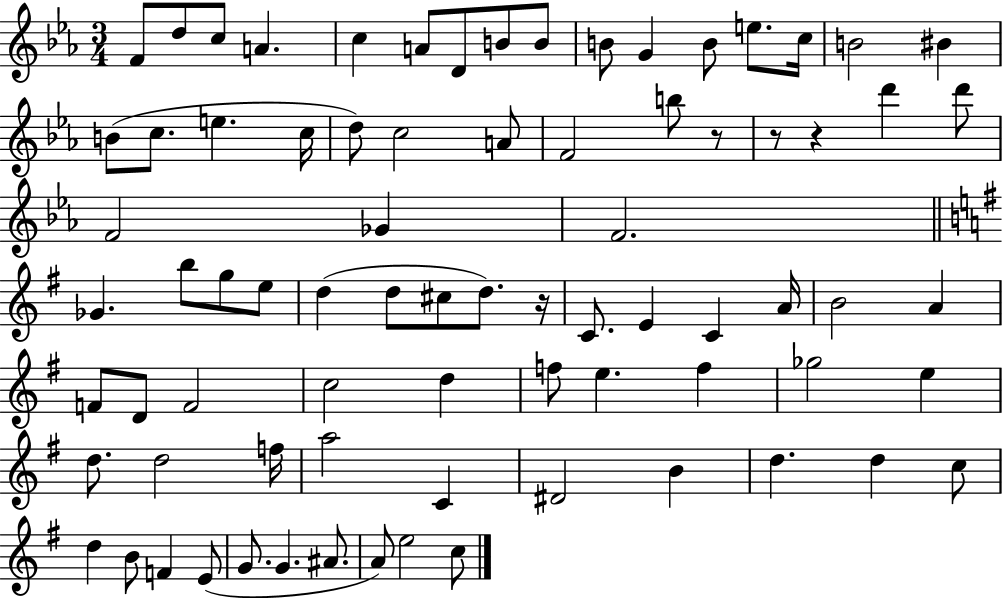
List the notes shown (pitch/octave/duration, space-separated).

F4/e D5/e C5/e A4/q. C5/q A4/e D4/e B4/e B4/e B4/e G4/q B4/e E5/e. C5/s B4/h B#4/q B4/e C5/e. E5/q. C5/s D5/e C5/h A4/e F4/h B5/e R/e R/e R/q D6/q D6/e F4/h Gb4/q F4/h. Gb4/q. B5/e G5/e E5/e D5/q D5/e C#5/e D5/e. R/s C4/e. E4/q C4/q A4/s B4/h A4/q F4/e D4/e F4/h C5/h D5/q F5/e E5/q. F5/q Gb5/h E5/q D5/e. D5/h F5/s A5/h C4/q D#4/h B4/q D5/q. D5/q C5/e D5/q B4/e F4/q E4/e G4/e. G4/q. A#4/e. A4/e E5/h C5/e